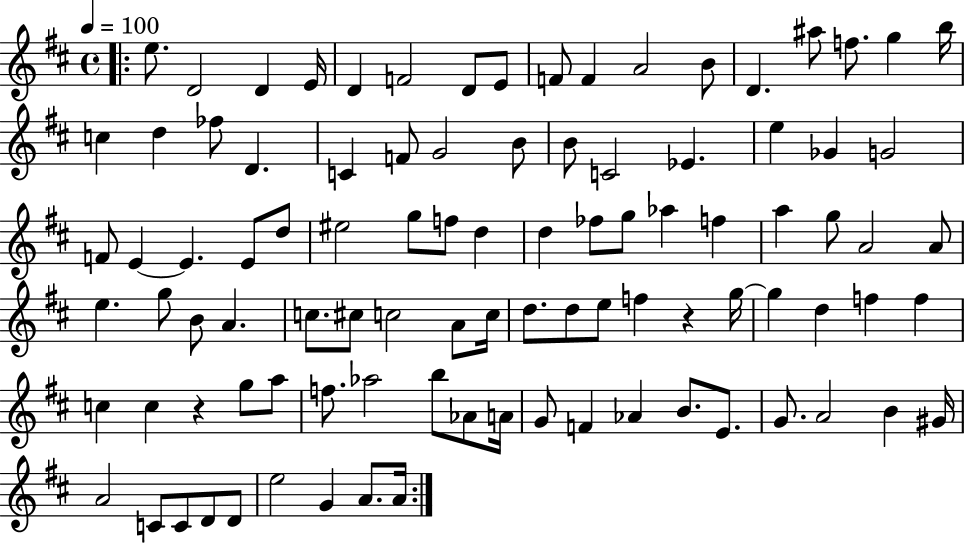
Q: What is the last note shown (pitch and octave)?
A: A4